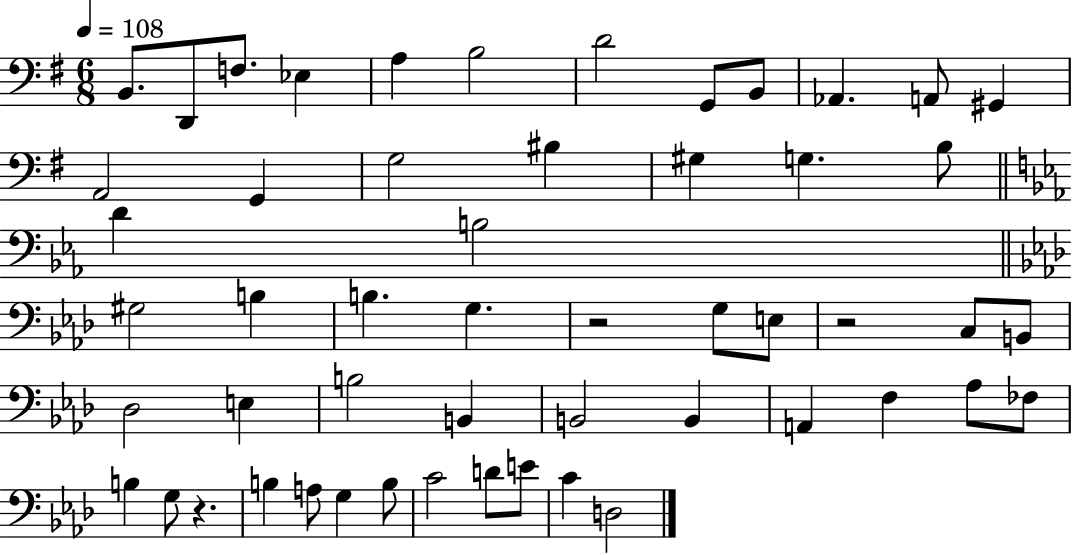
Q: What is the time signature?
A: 6/8